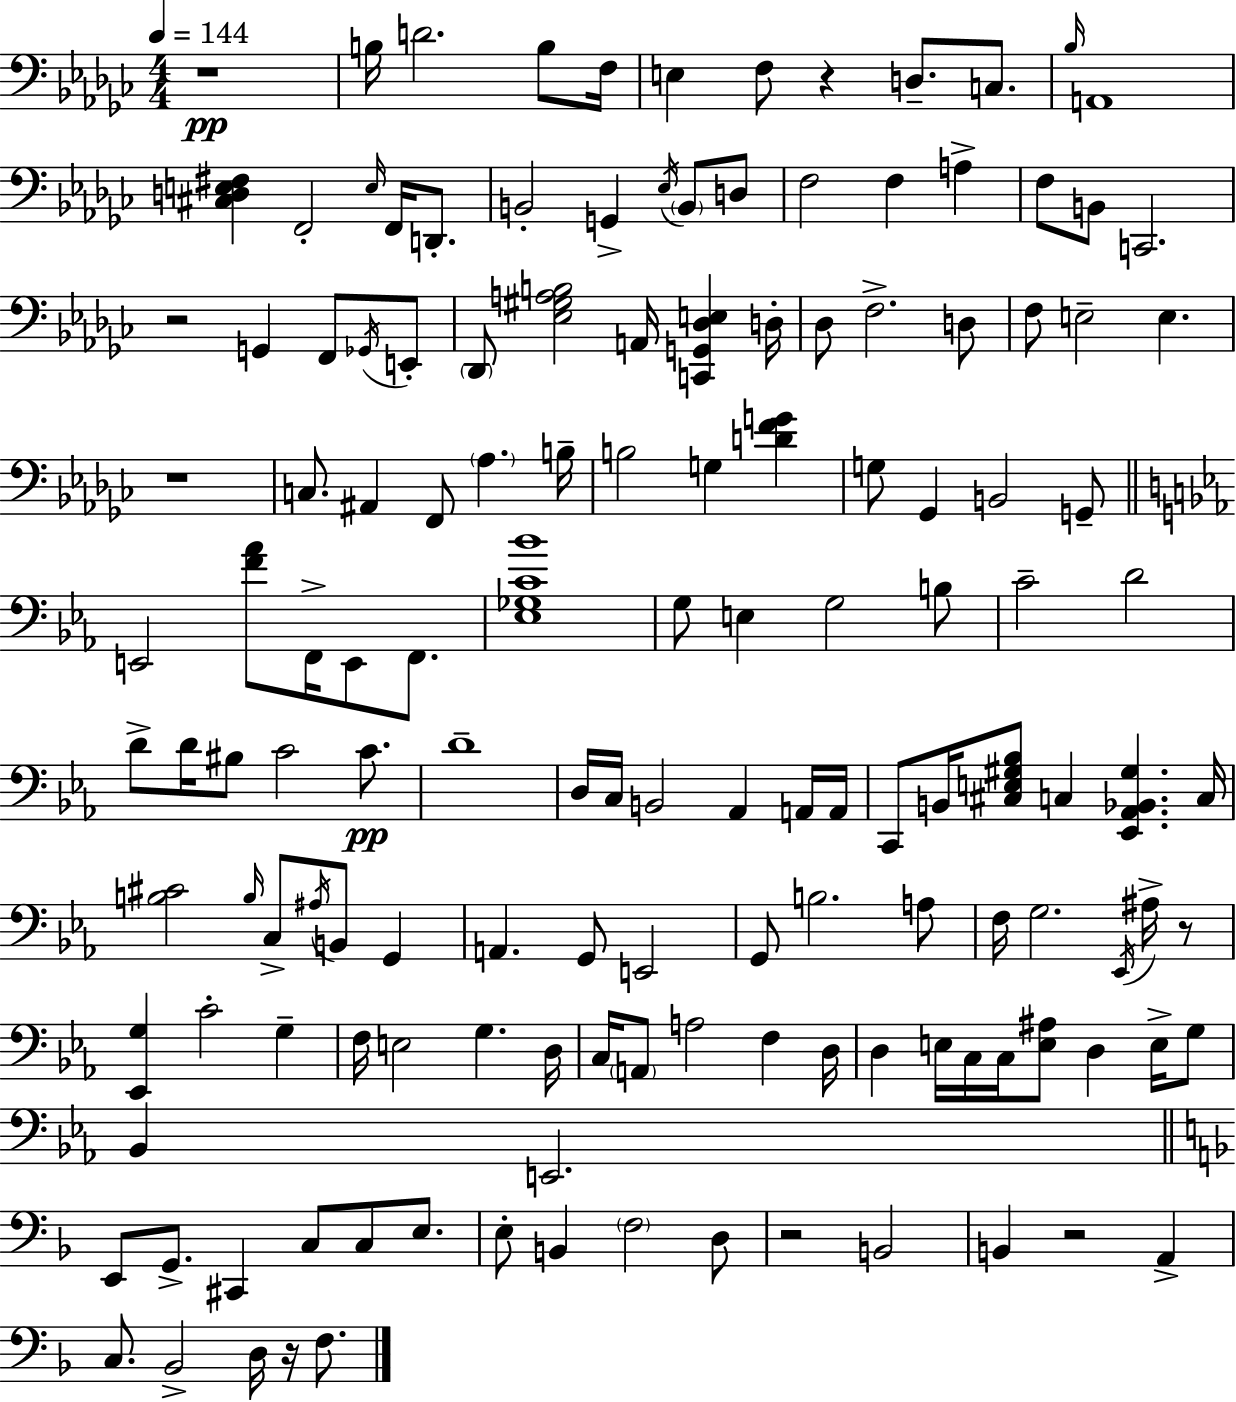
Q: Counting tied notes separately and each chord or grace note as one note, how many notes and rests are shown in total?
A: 146